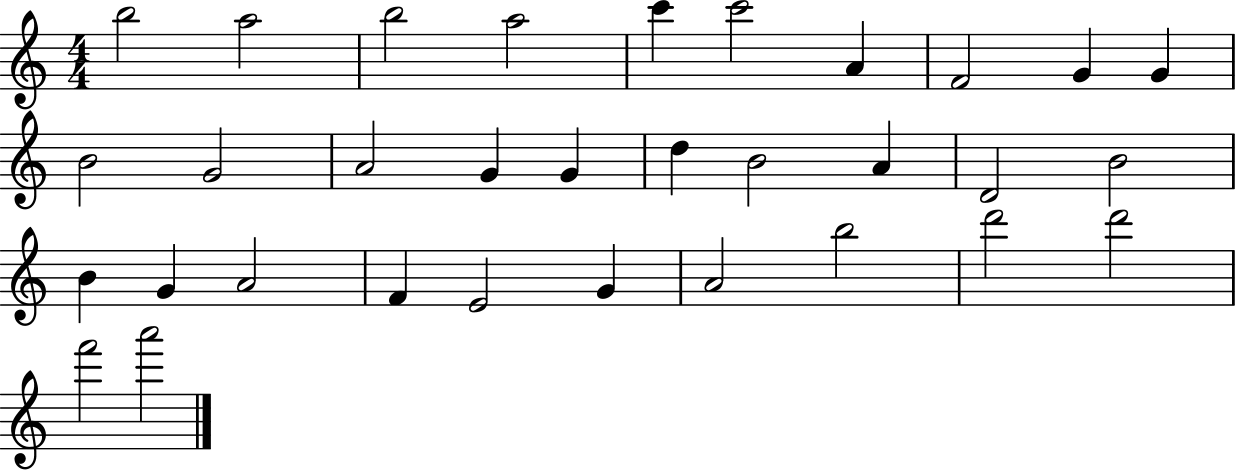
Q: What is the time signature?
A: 4/4